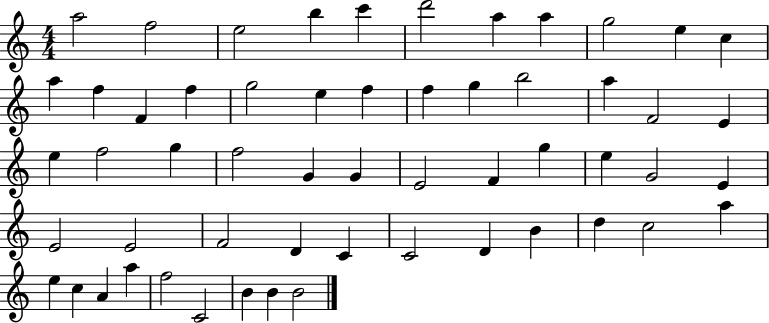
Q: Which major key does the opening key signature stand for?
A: C major